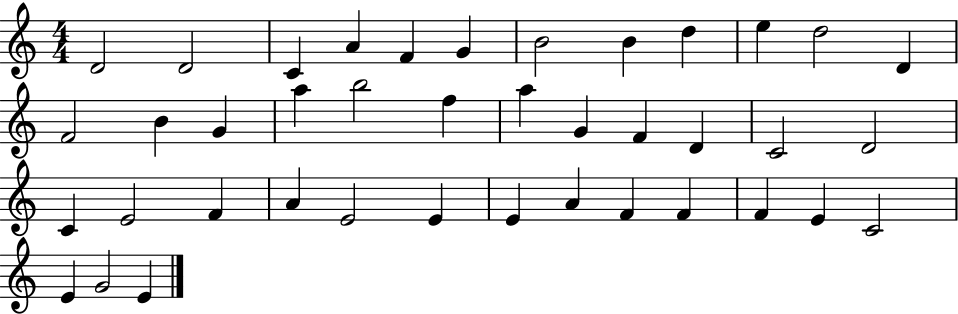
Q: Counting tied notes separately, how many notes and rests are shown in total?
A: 40